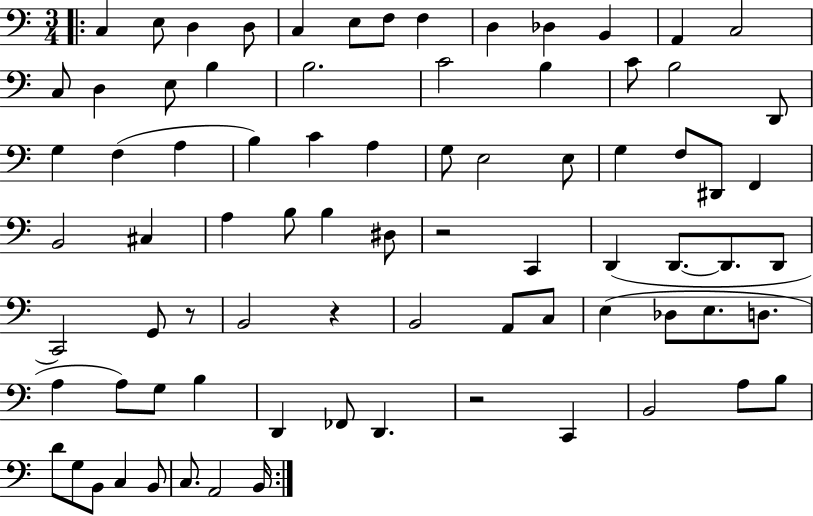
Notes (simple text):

C3/q E3/e D3/q D3/e C3/q E3/e F3/e F3/q D3/q Db3/q B2/q A2/q C3/h C3/e D3/q E3/e B3/q B3/h. C4/h B3/q C4/e B3/h D2/e G3/q F3/q A3/q B3/q C4/q A3/q G3/e E3/h E3/e G3/q F3/e D#2/e F2/q B2/h C#3/q A3/q B3/e B3/q D#3/e R/h C2/q D2/q D2/e. D2/e. D2/e C2/h G2/e R/e B2/h R/q B2/h A2/e C3/e E3/q Db3/e E3/e. D3/e. A3/q A3/e G3/e B3/q D2/q Fb2/e D2/q. R/h C2/q B2/h A3/e B3/e D4/e G3/e B2/e C3/q B2/e C3/e. A2/h B2/s